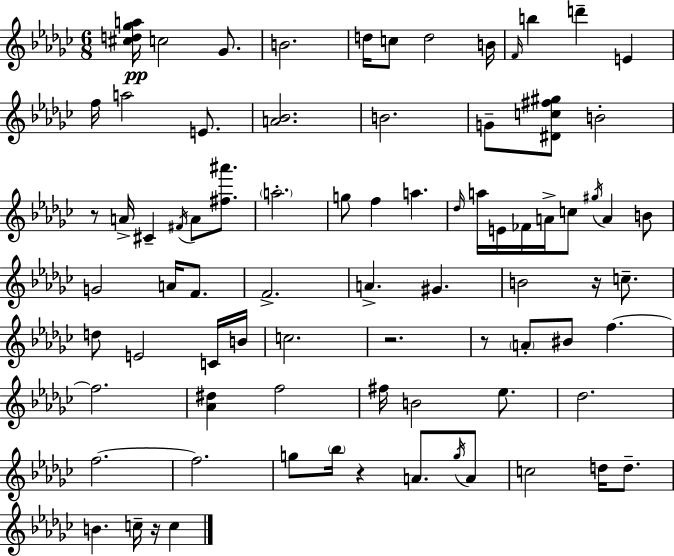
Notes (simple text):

[C#5,D5,Gb5,A5]/s C5/h Gb4/e. B4/h. D5/s C5/e D5/h B4/s {F4/s} B5/q D6/q E4/q F5/s A5/h E4/e. [A4,Bb4]/h. B4/h. G4/e [D#4,C5,F#5,G#5]/e B4/h R/e A4/s C#4/q {F#4/s} A4/e [F#5,A#6]/e. A5/h. G5/e F5/q A5/q. {Db5/s} A5/s E4/s Fb4/s A4/s C5/e {G#5/s} A4/q B4/e G4/h A4/s F4/e. F4/h. A4/q. G#4/q. B4/h R/s C5/e. D5/e E4/h C4/s B4/s C5/h. R/h. R/e A4/e B#4/e F5/q. F5/h. [Ab4,D#5]/q F5/h F#5/s B4/h Eb5/e. Db5/h. F5/h. F5/h. G5/e Bb5/s R/q A4/e. {G5/s} A4/e C5/h D5/s D5/e. B4/q. C5/s R/s C5/q